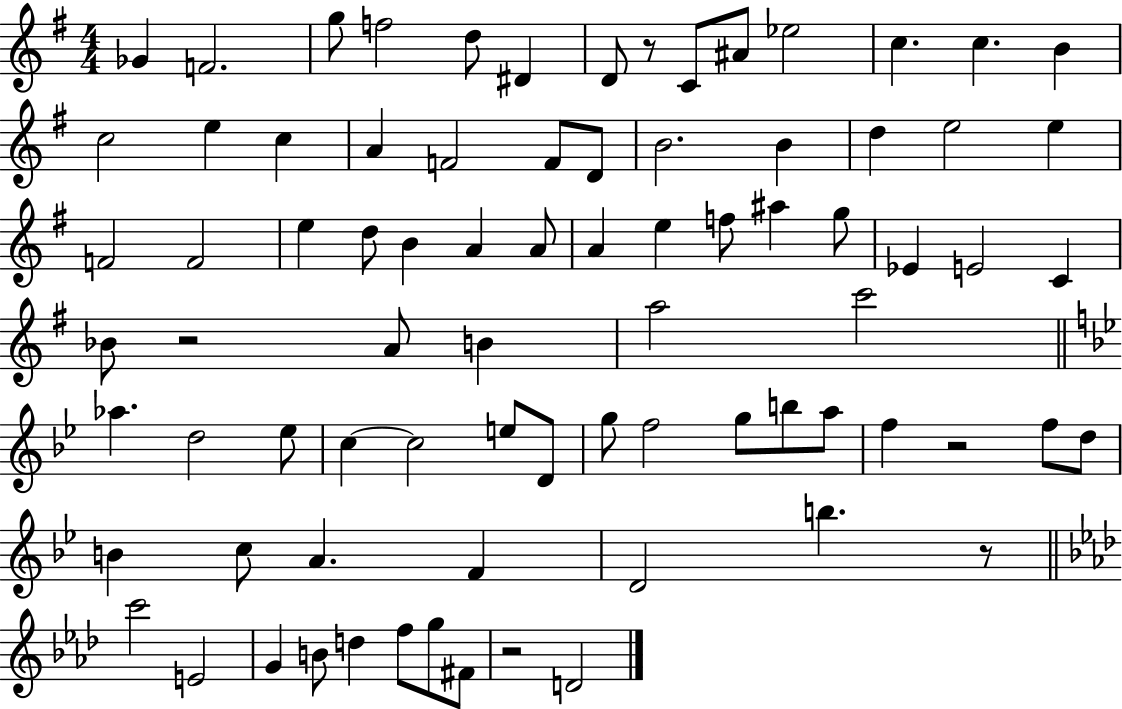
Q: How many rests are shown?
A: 5